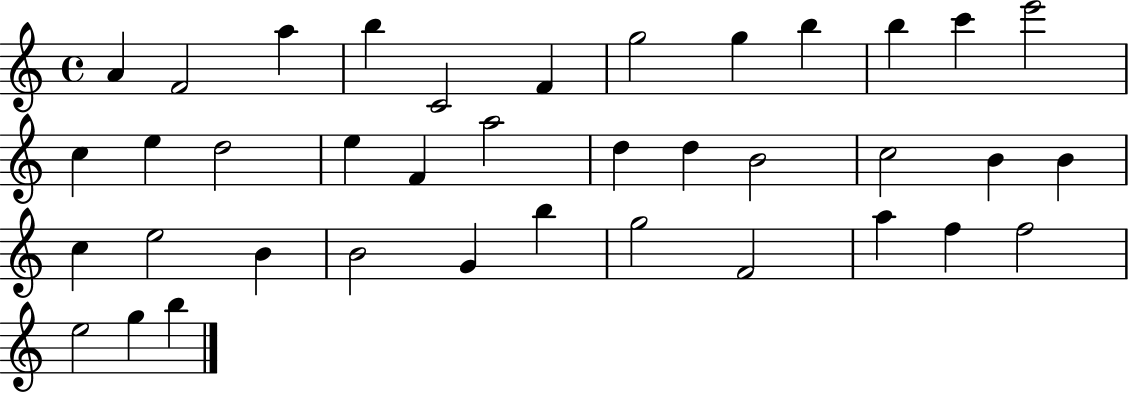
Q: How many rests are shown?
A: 0